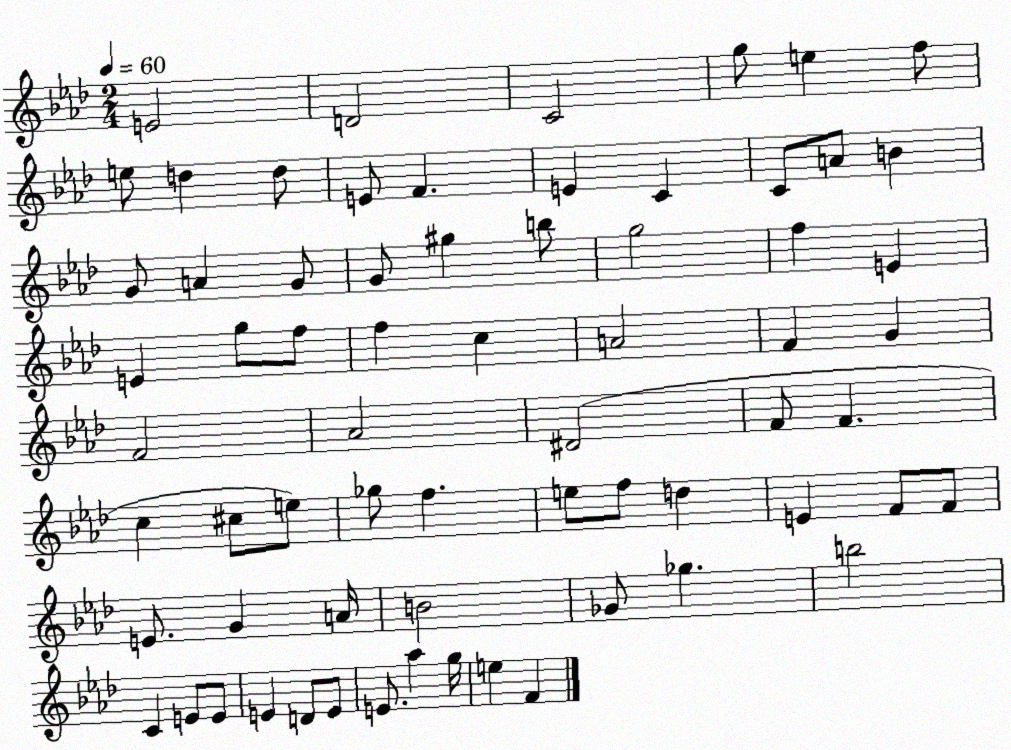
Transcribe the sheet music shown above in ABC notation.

X:1
T:
M:2/4
L:1/8
Q:1/4=60
K:Ab
=E4 | =D4 | C4 | g =e2 f |
=e =d2 =d | =E F3 | =E2 C2 | C =A =B2 |
G =A2 G | G ^g2 =b | g4 | f2 =E2 |
=E2 g f | f2 c2 | =A4 | F2 G2 |
F4 | A4 | (^D4 | F F3 |
c2 ^c =e) | _g f3 | =e f =d2 | =E2 F F |
=E3/2 G2 =A/2 | =B4 | _G _g3 | =b4 |
C2 =E =E | =E2 =D =E | =E3/2 a2 g/2 | =e2 F2 |]